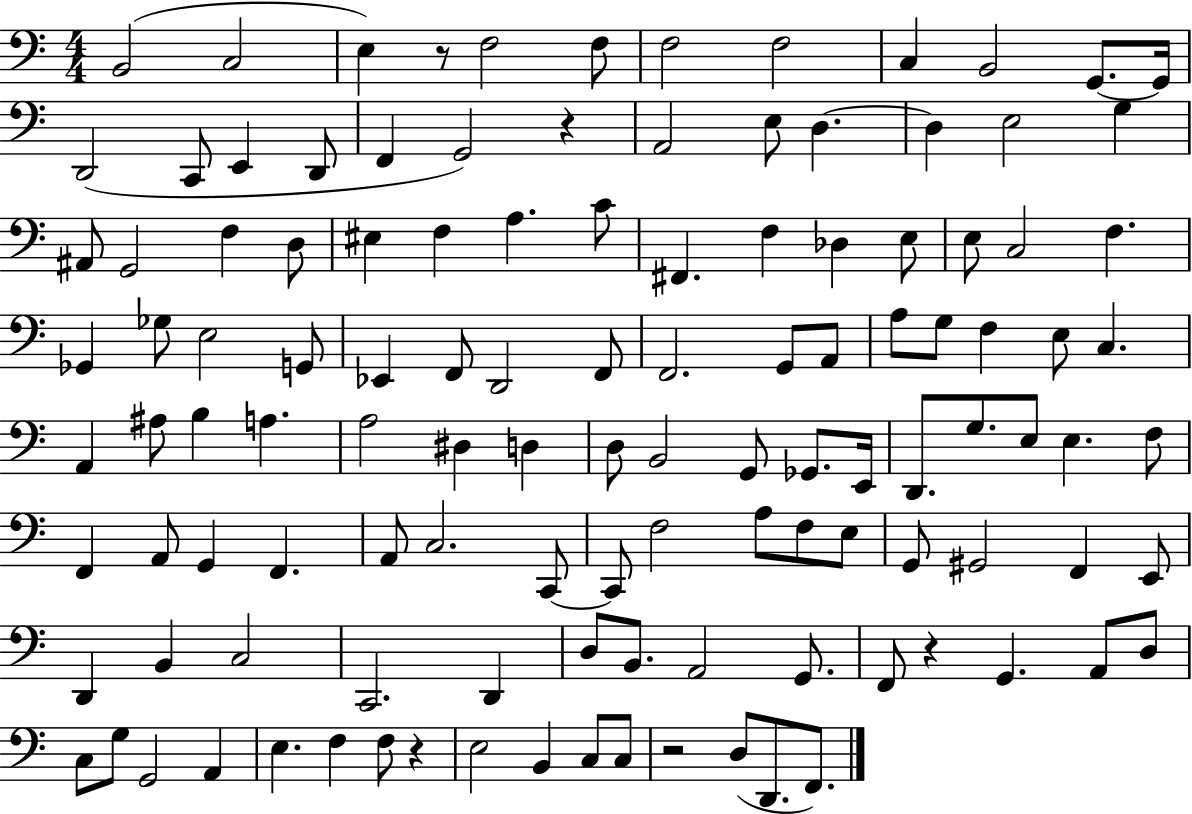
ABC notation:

X:1
T:
M:4/4
L:1/8
K:C clef=bass
(B,,4 C,4 | E,2) z F,4 F, | F,4 F,4 | C,2 B,,4 G,,3/2- G,,/2 |
(D,,4 C,, E,,2 D,, | F,,2 G,,4) z2 | A,,4 E, D,3- | D,2 E,4 G,2 |
^A,, G,,4 F,2 D, | ^E,2 F,2 A,3 C | ^F,,3 =F,2 _D,2 E, | E, C,4 F,3 |
_G,,2 _G, E,4 =G,, | _E,,2 F,, D,,4 F,, | F,,6 G,, A,, | A, G, F,2 E, C,3 |
A,,2 ^A, B,2 =A,3 | A,4 ^D,2 =D,2 | D, B,,4 G,, _G,,3/2 E,,/2 | D,,3/2 G,3/2 E, E,3 F, |
F,,2 A,, G,,2 F,,3 | A,, C,6 C,,- | C,, F,4 A, F, E, | G,, ^G,,4 F,,2 E,, |
D,,2 B,,2 C,4 | C,,6 D,,2 | D, B,,3/2 A,,4 G,,3/2 | F,, z2 G,,3 A,, D, |
C, G, G,,4 A,,2 | E,3 F,2 F, z2 | E,4 B,,2 C, C, | z4 (D, D,,3/2 F,,3/2) |]